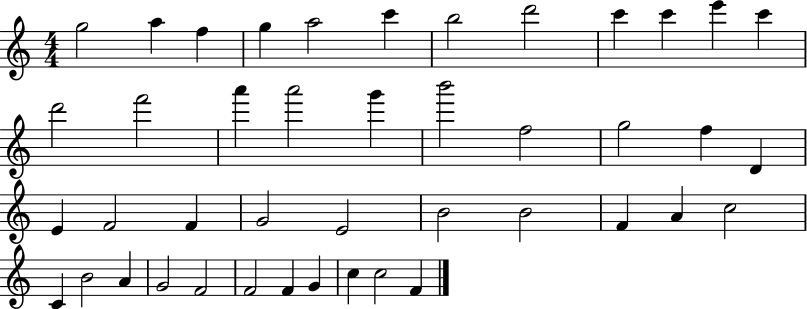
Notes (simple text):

G5/h A5/q F5/q G5/q A5/h C6/q B5/h D6/h C6/q C6/q E6/q C6/q D6/h F6/h A6/q A6/h G6/q B6/h F5/h G5/h F5/q D4/q E4/q F4/h F4/q G4/h E4/h B4/h B4/h F4/q A4/q C5/h C4/q B4/h A4/q G4/h F4/h F4/h F4/q G4/q C5/q C5/h F4/q